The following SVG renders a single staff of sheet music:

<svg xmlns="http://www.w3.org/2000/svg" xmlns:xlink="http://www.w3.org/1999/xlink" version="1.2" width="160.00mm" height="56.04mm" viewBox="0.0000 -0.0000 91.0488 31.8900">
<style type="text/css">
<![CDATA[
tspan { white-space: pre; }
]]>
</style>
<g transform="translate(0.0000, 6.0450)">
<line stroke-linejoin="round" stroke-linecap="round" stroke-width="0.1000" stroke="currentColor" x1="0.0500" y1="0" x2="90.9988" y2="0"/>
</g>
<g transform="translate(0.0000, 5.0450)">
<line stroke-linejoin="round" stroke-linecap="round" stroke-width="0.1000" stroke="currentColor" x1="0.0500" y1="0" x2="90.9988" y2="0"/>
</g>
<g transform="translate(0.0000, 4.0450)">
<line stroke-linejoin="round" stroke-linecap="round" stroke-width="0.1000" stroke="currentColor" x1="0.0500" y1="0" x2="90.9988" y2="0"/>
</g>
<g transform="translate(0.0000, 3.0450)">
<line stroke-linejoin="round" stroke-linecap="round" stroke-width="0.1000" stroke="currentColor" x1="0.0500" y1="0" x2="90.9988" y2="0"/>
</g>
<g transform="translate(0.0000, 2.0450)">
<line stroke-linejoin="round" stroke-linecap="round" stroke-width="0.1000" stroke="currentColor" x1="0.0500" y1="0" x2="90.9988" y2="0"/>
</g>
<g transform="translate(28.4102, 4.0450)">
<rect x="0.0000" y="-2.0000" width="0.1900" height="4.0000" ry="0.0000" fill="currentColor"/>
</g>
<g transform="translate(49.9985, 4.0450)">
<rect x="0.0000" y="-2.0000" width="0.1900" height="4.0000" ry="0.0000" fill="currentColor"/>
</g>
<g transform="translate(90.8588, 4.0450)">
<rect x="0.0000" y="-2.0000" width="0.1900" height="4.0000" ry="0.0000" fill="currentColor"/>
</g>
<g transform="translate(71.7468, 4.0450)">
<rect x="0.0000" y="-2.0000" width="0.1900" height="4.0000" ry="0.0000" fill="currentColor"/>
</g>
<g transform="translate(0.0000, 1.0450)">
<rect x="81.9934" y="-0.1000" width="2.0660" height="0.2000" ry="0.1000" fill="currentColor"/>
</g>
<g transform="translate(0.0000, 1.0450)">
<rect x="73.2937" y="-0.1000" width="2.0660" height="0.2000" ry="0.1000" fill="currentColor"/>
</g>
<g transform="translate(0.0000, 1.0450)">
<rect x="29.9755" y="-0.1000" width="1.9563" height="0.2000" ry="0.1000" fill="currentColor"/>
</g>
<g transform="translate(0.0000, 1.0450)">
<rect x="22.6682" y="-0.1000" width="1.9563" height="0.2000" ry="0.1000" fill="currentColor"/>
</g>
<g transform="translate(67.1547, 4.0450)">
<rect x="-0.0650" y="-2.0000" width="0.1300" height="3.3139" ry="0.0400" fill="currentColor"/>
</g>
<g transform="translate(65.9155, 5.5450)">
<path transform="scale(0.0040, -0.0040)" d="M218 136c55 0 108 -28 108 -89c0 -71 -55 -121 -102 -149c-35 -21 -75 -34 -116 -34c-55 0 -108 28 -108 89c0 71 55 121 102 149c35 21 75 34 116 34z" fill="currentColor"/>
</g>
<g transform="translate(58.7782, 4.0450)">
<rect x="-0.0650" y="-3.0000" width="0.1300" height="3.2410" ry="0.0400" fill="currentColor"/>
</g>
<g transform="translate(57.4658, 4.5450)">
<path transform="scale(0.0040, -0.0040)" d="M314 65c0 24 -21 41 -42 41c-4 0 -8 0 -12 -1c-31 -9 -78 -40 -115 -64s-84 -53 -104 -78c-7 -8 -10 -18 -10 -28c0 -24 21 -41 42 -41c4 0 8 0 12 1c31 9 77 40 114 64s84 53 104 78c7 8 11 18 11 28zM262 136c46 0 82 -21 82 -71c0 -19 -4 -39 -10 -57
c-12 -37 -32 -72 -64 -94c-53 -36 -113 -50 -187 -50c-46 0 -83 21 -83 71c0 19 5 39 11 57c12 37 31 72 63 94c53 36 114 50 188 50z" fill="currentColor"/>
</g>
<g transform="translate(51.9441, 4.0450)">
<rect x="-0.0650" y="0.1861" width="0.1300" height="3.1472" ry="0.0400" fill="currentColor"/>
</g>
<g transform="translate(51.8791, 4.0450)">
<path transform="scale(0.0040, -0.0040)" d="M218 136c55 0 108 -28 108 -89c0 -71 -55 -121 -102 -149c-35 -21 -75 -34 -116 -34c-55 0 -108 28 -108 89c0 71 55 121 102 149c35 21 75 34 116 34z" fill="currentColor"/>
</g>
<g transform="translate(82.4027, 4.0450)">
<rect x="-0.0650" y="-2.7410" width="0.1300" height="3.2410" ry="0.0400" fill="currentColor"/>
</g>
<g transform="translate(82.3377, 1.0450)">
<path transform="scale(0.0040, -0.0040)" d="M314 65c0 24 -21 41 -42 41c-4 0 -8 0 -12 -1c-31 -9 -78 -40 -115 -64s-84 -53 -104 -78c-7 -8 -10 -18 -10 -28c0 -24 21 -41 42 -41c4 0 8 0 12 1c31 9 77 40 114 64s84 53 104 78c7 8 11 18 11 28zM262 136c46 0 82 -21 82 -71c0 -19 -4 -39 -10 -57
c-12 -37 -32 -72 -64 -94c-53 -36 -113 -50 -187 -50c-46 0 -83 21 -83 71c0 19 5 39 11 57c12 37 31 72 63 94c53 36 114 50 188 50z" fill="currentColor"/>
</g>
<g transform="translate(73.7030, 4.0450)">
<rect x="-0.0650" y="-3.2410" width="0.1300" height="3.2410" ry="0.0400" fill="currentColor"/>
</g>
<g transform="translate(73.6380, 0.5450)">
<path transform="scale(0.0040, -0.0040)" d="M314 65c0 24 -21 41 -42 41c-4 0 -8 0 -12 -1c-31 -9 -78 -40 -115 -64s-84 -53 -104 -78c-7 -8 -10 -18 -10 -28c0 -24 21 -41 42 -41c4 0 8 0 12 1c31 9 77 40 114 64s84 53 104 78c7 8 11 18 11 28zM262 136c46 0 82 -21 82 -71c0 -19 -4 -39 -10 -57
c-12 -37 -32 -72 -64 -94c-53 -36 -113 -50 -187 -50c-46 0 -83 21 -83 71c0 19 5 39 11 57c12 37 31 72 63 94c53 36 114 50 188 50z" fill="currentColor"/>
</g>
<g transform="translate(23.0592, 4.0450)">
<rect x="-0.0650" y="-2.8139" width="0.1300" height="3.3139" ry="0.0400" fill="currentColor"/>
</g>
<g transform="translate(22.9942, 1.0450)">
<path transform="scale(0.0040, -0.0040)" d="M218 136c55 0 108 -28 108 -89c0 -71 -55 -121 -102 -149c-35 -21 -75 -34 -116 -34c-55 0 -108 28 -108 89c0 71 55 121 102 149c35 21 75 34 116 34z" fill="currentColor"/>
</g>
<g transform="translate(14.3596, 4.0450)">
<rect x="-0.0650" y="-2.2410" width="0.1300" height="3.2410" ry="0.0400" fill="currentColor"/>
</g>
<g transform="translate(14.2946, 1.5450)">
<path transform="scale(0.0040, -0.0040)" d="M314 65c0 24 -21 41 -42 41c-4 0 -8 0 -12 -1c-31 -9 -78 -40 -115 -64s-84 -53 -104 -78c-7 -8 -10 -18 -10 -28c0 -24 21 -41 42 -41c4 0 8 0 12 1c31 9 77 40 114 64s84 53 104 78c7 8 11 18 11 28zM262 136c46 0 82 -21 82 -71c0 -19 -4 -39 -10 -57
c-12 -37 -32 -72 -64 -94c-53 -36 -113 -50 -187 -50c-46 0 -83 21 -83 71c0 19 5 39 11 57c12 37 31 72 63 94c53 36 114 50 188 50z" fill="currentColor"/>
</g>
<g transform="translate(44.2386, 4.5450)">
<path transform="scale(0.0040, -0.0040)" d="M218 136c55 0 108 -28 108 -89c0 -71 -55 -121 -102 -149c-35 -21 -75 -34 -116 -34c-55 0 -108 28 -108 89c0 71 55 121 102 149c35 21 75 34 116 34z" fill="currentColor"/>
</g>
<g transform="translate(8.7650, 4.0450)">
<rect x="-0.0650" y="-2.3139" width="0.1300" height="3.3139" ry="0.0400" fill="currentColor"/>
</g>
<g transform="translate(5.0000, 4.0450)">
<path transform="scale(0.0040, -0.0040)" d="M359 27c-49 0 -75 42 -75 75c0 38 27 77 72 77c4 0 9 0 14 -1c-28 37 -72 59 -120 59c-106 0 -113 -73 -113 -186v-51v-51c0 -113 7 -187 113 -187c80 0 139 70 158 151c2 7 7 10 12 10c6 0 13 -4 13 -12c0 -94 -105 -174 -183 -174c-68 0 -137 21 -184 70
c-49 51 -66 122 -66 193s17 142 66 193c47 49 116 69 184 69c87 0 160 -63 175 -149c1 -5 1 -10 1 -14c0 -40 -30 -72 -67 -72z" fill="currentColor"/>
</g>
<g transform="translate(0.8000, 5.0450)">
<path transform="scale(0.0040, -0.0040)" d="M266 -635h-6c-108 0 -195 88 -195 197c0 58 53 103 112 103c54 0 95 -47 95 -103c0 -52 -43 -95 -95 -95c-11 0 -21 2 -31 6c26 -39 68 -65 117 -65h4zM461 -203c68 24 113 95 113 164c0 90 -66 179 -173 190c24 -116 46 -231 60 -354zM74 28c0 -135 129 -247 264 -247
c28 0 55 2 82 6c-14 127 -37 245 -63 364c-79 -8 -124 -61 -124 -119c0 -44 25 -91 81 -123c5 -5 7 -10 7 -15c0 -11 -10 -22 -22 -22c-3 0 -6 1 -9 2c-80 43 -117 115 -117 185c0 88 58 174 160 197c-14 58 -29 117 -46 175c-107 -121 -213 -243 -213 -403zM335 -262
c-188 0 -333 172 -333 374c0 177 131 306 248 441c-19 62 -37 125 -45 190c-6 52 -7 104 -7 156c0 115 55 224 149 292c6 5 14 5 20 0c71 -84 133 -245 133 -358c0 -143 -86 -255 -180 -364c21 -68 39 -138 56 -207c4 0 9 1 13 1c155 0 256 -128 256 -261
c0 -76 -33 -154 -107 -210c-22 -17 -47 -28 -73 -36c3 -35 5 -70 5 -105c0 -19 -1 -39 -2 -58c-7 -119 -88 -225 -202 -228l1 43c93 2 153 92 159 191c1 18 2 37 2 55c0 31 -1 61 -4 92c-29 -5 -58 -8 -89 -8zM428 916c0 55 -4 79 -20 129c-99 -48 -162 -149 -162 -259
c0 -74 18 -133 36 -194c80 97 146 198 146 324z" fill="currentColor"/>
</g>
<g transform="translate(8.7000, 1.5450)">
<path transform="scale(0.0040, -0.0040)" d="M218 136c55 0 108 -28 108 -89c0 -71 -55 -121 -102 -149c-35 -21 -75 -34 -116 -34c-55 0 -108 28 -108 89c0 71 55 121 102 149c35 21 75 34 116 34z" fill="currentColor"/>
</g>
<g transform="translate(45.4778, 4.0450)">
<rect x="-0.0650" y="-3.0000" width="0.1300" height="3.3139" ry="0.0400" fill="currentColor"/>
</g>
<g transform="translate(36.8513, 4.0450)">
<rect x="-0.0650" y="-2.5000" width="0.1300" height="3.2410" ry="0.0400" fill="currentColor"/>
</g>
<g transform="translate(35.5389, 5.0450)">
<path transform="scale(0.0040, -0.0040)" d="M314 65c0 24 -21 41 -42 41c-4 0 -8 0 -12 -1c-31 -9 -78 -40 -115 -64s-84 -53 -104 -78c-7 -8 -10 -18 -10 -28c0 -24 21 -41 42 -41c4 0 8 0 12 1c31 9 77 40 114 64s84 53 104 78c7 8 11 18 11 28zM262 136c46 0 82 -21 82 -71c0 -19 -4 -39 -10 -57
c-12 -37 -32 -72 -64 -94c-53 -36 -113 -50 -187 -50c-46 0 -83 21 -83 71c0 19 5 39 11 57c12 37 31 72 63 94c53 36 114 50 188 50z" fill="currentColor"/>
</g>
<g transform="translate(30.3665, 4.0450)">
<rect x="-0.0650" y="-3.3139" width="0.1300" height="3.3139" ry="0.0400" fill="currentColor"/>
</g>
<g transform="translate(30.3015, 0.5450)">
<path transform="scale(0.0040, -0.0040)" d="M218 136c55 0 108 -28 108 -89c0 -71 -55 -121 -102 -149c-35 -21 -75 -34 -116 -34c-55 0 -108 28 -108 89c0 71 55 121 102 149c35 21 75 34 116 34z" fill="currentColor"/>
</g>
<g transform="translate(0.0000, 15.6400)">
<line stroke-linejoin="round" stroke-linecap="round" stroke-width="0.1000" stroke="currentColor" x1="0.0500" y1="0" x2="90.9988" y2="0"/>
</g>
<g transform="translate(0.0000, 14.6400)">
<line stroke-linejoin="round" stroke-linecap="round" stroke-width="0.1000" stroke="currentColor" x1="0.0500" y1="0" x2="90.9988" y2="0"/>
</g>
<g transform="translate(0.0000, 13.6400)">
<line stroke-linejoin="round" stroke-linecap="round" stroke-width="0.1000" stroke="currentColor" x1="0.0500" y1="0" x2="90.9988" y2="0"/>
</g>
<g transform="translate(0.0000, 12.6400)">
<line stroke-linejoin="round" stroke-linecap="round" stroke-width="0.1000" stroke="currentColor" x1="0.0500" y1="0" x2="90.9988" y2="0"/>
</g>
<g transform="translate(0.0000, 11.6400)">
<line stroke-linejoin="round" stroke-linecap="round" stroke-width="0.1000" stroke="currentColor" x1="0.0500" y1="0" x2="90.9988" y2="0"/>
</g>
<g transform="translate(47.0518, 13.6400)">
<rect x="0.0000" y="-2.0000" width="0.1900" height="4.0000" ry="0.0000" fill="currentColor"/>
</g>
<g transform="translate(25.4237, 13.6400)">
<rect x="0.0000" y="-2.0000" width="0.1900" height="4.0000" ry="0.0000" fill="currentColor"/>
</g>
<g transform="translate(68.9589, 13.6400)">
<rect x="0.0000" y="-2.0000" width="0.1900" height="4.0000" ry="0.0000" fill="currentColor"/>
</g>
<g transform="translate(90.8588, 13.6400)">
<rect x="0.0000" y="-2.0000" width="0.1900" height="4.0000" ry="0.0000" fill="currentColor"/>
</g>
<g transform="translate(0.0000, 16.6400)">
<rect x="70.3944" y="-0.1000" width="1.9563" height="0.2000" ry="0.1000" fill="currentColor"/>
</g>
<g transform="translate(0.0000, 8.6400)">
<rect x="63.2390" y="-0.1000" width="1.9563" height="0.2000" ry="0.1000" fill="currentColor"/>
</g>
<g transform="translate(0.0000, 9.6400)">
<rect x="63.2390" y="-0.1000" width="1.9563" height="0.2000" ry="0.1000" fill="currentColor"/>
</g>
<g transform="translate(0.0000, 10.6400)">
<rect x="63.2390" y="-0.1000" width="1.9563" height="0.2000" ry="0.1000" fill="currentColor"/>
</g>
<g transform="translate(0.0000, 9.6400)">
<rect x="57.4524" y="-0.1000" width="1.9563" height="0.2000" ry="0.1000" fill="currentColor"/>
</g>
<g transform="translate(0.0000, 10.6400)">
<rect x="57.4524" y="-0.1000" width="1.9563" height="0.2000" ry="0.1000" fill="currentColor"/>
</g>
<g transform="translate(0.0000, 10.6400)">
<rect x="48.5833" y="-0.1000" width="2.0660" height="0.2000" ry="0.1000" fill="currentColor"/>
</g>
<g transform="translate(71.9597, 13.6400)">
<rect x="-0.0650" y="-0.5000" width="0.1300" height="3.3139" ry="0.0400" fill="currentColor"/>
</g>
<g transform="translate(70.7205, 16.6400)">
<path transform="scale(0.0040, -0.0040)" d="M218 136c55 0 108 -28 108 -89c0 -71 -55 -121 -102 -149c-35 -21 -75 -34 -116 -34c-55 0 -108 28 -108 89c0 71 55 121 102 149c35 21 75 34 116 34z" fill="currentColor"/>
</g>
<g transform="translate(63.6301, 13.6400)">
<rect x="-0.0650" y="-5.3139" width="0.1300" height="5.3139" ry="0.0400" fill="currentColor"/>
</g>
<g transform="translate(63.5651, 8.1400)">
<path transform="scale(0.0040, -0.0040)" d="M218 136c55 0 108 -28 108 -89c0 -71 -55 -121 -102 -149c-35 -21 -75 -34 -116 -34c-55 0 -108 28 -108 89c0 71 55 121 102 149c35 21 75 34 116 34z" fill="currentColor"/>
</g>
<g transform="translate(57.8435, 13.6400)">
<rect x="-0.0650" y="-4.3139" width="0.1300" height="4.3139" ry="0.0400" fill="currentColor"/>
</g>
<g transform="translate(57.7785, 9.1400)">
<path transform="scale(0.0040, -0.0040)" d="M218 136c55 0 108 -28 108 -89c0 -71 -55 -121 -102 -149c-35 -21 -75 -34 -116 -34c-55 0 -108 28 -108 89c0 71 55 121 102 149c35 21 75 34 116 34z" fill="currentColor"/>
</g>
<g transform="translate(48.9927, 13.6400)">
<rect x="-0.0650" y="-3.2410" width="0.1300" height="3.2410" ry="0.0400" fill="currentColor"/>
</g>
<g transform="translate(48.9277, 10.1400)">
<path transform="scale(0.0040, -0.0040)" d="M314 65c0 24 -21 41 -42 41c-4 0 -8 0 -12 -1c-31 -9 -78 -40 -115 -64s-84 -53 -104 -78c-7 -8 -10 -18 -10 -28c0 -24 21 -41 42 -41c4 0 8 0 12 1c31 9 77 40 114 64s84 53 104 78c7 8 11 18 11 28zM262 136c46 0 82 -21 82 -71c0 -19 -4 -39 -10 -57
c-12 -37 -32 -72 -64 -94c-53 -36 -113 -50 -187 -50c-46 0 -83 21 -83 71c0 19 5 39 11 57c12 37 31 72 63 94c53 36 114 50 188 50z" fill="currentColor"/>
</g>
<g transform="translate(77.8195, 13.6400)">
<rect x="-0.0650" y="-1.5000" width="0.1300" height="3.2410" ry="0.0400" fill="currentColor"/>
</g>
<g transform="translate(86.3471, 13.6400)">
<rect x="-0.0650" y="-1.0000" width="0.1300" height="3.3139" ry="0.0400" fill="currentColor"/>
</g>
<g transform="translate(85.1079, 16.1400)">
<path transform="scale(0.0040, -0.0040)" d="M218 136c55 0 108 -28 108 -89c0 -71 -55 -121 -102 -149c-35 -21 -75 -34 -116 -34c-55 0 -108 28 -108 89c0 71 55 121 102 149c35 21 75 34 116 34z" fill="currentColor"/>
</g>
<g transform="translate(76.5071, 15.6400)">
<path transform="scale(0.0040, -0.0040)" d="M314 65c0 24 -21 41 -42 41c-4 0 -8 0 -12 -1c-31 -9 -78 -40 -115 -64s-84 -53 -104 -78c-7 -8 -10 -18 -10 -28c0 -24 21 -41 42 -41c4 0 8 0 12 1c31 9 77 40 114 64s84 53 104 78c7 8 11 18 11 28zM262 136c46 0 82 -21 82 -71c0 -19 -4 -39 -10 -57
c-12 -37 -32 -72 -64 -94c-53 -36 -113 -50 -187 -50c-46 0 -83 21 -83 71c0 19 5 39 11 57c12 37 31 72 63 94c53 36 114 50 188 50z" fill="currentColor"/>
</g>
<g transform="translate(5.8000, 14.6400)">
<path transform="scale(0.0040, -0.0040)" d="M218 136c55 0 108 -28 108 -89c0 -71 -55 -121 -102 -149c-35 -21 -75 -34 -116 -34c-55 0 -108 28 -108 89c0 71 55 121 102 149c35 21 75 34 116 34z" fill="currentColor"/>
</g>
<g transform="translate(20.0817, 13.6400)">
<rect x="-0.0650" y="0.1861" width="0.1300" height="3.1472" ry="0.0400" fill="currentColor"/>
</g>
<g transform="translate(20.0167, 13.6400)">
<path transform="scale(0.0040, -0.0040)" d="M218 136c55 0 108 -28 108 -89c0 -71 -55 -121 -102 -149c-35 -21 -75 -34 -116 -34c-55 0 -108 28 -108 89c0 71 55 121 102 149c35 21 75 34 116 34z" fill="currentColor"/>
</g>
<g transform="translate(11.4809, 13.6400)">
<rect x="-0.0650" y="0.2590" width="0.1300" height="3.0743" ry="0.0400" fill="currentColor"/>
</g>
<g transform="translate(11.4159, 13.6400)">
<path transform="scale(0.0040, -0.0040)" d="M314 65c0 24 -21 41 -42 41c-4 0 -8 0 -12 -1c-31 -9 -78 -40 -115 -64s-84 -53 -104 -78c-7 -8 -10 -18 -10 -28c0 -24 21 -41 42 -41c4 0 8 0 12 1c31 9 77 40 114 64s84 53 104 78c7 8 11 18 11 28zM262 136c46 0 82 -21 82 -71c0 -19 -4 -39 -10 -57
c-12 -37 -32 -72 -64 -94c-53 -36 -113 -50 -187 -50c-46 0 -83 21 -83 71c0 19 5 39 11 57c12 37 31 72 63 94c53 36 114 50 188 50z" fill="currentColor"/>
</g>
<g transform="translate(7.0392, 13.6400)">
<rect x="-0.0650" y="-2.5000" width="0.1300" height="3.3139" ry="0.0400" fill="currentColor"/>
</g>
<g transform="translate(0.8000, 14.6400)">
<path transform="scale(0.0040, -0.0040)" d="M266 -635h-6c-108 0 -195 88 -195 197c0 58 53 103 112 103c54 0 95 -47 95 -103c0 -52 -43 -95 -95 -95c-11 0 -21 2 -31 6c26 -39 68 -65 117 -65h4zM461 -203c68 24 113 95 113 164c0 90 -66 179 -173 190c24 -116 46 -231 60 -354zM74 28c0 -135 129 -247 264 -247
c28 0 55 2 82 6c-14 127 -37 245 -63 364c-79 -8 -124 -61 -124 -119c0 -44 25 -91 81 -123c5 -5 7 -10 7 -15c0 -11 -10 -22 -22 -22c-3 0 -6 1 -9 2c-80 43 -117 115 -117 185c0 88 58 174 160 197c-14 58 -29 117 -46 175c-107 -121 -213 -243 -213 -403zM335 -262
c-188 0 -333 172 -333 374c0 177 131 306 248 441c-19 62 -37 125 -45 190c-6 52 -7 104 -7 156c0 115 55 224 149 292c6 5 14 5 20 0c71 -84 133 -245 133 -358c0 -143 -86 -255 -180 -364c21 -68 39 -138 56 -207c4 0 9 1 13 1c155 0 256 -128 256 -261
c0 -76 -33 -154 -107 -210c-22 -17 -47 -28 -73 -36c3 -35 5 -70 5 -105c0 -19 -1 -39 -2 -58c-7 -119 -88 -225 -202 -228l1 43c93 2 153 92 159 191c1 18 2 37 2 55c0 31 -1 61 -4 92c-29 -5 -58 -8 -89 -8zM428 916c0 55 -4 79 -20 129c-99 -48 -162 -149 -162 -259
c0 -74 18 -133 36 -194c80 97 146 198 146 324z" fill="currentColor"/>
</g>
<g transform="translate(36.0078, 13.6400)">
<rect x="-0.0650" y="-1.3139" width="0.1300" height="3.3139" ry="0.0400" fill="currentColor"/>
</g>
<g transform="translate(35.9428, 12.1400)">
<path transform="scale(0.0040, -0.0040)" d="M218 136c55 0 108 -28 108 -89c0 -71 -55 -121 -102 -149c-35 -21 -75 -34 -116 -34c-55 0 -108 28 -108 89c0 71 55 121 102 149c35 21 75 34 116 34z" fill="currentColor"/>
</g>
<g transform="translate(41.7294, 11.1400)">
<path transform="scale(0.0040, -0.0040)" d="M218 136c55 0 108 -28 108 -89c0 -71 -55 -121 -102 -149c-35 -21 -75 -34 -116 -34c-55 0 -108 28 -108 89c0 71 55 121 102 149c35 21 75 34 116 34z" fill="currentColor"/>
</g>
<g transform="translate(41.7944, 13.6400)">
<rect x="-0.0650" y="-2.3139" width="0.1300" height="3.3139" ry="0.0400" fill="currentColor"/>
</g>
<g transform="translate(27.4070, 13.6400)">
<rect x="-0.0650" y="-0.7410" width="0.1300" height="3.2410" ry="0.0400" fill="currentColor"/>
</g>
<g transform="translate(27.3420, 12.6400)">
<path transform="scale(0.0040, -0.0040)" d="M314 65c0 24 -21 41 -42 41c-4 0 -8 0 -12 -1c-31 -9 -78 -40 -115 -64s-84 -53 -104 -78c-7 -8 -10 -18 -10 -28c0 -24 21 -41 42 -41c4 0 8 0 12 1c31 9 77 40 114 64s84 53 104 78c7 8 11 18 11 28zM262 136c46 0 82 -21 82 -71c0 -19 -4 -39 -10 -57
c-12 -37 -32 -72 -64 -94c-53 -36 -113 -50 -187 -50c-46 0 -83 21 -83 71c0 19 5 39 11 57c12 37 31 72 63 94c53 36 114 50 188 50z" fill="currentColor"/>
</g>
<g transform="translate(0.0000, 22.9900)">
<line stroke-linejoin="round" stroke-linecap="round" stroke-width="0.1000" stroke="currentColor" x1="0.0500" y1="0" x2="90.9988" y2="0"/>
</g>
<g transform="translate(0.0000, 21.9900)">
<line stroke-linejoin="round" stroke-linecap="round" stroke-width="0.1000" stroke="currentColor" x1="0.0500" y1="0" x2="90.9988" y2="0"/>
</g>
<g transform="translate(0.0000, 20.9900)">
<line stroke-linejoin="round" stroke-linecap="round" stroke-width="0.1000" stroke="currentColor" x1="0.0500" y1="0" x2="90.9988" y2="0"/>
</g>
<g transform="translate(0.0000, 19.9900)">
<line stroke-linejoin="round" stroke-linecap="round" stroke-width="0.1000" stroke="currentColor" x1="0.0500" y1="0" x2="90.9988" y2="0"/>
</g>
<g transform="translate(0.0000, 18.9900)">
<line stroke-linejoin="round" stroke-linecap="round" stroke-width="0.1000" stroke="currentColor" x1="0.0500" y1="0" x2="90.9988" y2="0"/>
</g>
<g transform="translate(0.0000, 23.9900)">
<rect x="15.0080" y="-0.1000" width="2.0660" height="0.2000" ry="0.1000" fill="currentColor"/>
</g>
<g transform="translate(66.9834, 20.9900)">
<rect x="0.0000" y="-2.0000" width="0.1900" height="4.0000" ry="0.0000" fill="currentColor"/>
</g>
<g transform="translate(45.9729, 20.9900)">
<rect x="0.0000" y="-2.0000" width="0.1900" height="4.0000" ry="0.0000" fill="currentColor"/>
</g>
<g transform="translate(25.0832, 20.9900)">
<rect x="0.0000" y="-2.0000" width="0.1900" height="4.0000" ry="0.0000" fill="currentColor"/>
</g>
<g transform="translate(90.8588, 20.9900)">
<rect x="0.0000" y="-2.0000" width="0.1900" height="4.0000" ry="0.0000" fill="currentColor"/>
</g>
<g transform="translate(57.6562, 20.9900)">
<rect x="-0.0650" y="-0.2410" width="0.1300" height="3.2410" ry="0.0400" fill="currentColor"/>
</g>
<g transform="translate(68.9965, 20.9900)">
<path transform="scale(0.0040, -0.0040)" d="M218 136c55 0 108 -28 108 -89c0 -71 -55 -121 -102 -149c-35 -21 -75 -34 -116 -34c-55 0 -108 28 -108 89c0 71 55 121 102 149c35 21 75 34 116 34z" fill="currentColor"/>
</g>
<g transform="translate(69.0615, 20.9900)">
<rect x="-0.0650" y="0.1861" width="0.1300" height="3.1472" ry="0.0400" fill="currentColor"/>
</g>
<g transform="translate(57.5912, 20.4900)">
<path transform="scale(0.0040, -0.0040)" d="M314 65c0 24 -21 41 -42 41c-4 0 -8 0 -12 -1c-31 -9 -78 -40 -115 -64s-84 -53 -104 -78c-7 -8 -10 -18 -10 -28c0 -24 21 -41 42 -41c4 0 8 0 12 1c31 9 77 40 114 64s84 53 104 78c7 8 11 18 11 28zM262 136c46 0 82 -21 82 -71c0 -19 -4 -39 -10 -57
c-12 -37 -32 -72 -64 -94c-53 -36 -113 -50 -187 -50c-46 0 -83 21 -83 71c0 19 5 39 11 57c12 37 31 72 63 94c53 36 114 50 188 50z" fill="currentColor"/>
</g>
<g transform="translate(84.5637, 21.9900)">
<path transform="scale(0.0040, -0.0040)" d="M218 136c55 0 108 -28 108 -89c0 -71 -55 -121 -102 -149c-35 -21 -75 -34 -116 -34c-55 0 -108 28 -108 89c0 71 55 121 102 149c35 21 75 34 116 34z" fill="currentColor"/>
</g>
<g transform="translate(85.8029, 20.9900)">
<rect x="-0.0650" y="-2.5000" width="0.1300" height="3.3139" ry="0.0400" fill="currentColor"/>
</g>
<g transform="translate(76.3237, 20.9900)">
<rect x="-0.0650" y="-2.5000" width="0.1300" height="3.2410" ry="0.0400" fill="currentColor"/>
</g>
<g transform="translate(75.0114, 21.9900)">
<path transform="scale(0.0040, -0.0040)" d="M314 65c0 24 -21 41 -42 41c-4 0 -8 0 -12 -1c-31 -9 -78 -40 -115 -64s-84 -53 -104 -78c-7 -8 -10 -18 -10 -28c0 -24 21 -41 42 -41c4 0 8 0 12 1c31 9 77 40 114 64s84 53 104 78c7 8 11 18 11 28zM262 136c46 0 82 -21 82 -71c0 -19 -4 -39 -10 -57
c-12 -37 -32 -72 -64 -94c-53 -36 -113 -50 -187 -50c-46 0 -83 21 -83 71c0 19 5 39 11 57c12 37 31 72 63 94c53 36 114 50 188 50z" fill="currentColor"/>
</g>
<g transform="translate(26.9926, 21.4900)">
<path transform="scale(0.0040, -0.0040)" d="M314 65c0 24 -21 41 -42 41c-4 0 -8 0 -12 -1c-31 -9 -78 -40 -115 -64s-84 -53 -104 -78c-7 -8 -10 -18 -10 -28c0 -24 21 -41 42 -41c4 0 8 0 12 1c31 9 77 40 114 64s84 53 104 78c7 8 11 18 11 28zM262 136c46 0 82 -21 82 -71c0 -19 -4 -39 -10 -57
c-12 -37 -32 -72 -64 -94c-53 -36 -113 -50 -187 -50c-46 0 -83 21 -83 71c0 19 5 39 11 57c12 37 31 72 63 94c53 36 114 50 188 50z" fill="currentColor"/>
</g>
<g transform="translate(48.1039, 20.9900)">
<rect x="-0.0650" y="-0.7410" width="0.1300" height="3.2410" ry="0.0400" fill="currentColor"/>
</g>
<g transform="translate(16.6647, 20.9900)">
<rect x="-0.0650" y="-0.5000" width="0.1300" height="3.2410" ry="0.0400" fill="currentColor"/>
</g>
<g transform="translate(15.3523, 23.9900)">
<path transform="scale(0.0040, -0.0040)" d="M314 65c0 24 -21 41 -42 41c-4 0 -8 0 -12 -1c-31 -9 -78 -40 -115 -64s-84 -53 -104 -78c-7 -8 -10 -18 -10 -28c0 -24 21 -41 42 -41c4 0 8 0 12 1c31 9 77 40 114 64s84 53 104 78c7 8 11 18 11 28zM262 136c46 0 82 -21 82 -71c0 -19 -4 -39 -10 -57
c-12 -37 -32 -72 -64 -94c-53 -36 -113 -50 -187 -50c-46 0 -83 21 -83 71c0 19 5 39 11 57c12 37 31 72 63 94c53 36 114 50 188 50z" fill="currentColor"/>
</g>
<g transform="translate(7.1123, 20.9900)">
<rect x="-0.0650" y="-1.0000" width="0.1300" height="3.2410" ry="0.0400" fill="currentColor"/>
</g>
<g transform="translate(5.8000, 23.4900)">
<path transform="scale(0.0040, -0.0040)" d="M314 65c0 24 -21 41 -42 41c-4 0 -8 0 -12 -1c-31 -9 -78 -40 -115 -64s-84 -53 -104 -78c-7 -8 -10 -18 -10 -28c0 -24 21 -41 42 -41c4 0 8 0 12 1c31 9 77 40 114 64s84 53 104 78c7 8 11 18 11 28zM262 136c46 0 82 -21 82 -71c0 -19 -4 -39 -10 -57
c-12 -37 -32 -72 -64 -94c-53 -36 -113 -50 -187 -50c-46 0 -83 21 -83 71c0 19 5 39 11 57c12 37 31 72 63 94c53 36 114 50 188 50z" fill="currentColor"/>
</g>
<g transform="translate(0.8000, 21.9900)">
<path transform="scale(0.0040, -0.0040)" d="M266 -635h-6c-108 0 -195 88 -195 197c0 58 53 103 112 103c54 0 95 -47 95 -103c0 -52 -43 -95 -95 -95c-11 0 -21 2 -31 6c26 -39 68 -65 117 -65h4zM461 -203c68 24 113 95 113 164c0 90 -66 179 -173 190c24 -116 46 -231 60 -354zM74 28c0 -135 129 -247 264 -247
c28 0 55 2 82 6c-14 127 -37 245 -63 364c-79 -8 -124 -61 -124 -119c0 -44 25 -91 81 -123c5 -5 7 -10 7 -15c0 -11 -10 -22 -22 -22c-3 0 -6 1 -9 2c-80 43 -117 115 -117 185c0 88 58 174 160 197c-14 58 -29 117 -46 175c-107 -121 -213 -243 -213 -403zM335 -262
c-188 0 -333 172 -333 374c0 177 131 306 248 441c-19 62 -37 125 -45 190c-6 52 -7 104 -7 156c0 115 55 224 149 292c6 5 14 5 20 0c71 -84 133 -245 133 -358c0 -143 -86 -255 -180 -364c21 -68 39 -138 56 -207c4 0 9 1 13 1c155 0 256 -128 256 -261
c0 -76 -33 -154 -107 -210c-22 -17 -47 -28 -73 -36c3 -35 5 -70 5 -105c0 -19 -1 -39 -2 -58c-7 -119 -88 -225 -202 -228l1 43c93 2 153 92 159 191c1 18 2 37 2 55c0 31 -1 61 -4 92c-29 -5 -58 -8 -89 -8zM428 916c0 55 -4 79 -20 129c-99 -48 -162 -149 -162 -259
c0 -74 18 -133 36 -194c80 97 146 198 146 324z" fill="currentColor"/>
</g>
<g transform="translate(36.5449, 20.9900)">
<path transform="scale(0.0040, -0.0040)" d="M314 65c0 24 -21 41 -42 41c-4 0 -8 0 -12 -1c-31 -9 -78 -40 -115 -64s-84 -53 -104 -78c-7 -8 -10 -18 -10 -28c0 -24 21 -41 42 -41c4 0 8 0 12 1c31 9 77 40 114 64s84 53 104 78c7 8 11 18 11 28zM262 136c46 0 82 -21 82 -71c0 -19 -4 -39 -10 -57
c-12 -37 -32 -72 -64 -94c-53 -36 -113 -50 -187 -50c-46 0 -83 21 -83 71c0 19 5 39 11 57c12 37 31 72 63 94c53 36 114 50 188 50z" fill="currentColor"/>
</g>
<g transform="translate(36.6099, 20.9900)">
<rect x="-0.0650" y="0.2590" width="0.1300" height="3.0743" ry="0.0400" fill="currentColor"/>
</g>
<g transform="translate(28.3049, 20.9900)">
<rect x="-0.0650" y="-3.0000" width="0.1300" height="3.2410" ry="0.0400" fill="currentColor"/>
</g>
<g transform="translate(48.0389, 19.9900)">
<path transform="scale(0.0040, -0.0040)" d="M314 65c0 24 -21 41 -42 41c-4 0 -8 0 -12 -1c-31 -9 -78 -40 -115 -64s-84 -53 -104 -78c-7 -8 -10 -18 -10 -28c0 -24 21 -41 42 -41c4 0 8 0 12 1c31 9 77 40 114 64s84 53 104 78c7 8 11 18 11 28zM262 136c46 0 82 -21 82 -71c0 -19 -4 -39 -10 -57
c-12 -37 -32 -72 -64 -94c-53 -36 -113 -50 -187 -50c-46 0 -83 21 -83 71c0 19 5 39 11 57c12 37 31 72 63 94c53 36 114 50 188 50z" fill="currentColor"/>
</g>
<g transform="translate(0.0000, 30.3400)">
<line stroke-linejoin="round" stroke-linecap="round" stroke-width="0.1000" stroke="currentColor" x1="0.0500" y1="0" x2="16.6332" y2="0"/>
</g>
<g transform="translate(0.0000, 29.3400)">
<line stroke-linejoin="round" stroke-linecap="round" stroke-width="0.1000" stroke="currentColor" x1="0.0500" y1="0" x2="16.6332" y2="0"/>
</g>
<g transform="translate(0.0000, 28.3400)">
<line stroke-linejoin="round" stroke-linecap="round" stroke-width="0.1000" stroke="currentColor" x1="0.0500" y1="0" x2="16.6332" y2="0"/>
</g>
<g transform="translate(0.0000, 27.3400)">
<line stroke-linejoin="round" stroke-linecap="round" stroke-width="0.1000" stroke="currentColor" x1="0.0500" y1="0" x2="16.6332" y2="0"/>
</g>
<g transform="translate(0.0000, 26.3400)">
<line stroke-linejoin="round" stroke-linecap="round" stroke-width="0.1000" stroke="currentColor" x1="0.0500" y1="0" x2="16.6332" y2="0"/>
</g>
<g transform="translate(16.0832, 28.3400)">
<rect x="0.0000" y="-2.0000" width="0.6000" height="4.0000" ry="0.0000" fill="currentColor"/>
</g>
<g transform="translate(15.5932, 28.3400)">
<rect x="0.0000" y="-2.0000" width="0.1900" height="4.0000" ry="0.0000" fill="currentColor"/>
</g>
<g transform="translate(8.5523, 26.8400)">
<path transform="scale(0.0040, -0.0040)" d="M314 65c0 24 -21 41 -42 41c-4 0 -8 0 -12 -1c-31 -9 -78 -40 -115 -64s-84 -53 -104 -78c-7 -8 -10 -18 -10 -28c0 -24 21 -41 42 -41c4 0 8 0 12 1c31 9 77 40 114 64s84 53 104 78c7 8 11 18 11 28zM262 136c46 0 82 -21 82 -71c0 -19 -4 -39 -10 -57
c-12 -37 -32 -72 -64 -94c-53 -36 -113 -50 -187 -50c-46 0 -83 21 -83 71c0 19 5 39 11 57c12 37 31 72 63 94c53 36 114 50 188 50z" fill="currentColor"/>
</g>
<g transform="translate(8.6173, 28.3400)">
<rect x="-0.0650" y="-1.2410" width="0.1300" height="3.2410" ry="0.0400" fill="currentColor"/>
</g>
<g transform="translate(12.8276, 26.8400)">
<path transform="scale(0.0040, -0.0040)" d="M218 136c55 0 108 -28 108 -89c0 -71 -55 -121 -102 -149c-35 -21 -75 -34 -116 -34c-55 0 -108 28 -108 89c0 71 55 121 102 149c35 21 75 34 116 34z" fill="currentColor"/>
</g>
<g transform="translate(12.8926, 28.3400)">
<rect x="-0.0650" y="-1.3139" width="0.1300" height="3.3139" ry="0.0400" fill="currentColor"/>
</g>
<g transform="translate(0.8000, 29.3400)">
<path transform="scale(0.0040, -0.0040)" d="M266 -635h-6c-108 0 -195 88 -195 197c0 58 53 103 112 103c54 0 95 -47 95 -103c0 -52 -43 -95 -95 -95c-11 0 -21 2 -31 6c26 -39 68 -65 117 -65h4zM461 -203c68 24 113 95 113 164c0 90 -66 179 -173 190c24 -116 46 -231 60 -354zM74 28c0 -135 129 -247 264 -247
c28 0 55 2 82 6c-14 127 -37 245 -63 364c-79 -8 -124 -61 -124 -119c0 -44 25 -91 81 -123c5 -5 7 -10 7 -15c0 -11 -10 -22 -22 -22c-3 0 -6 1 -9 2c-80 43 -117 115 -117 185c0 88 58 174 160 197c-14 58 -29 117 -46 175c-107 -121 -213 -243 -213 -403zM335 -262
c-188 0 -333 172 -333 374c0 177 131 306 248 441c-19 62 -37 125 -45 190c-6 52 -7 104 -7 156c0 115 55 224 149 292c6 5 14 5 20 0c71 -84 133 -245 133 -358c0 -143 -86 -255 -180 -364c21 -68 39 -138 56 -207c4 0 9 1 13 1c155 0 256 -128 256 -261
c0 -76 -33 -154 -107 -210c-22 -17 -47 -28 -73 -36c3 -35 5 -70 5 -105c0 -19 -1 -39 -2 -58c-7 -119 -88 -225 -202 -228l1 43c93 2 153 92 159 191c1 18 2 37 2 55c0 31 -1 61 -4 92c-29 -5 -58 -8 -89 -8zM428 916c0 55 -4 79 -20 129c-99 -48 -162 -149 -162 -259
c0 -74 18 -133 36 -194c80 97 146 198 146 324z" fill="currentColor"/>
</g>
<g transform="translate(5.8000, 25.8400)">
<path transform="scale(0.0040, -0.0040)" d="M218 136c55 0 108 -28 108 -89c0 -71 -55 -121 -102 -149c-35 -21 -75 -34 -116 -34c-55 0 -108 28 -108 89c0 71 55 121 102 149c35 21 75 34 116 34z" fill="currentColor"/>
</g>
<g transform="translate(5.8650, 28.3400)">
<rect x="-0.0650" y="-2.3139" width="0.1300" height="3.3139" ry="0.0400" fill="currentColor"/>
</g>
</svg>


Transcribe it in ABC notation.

X:1
T:
M:C
L:1/8
K:C
g2 g4 a2 | b2 G4 A2 | B2 A4 F2 | b4 a4 |
G2 B4 B2 | d4 e2 g2 | b4 d'2 f'2 | C2 E4 D2 |
D4 C4 | A4 B4 | d4 c4 | B2 G4 G2 |
g2 e4 e2 |]